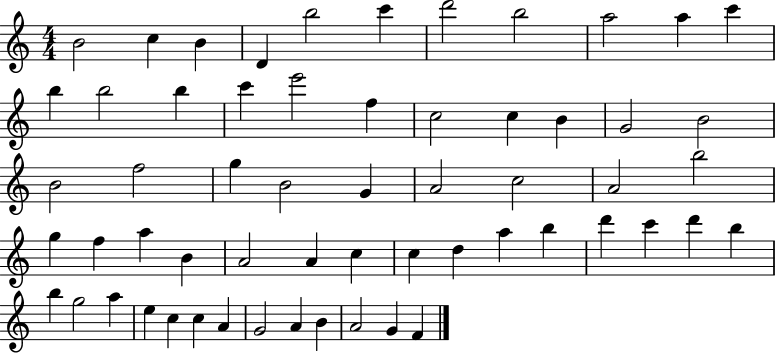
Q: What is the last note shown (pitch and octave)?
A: F4